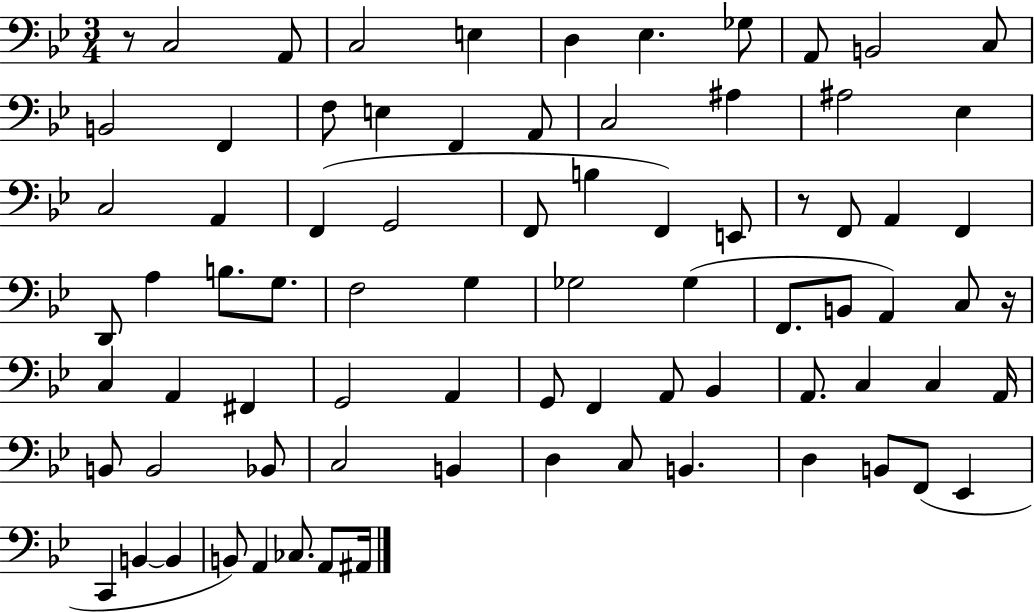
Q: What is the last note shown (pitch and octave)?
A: A#2